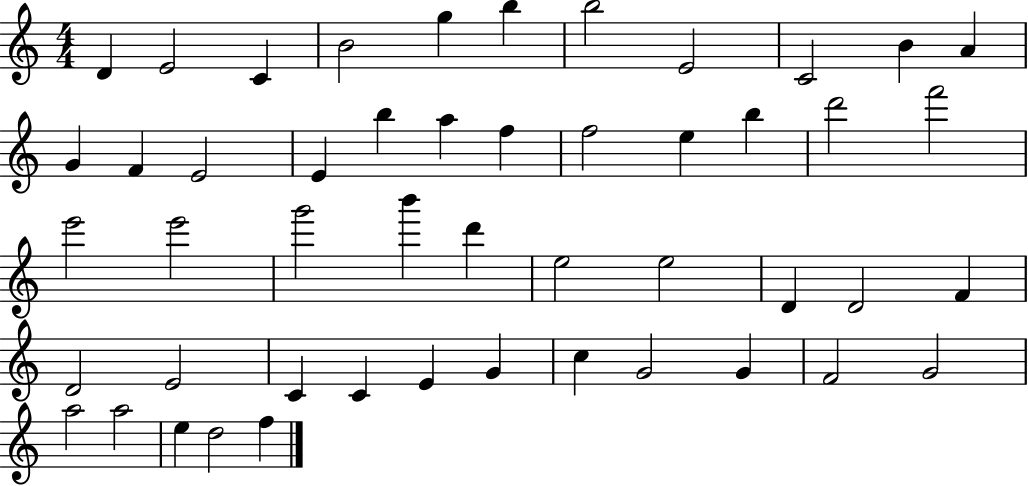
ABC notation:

X:1
T:
M:4/4
L:1/8
K:C
D2 E4 C2 | B4 g2 b2 | b4 E4 | C4 B2 A2 |
G2 F2 E4 | E2 b2 a2 f2 | f4 e2 b2 | d'4 f'4 |
e'4 e'4 | g'4 b'2 d'2 | e4 e4 | D2 D4 F2 |
D4 E4 | C2 C2 E2 G2 | c2 G4 G2 | F4 G4 |
a4 a4 | e2 d4 f2 |]